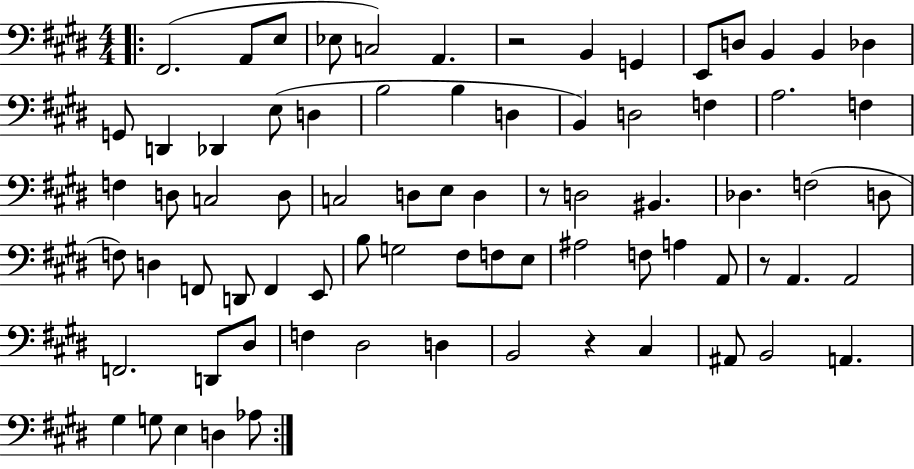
{
  \clef bass
  \numericTimeSignature
  \time 4/4
  \key e \major
  \repeat volta 2 { \bar ".|:" fis,2.( a,8 e8 | ees8 c2) a,4. | r2 b,4 g,4 | e,8 d8 b,4 b,4 des4 | \break g,8 d,4 des,4 e8( d4 | b2 b4 d4 | b,4) d2 f4 | a2. f4 | \break f4 d8 c2 d8 | c2 d8 e8 d4 | r8 d2 bis,4. | des4. f2( d8 | \break f8) d4 f,8 d,8 f,4 e,8 | b8 g2 fis8 f8 e8 | ais2 f8 a4 a,8 | r8 a,4. a,2 | \break f,2. d,8 dis8 | f4 dis2 d4 | b,2 r4 cis4 | ais,8 b,2 a,4. | \break gis4 g8 e4 d4 aes8 | }
}